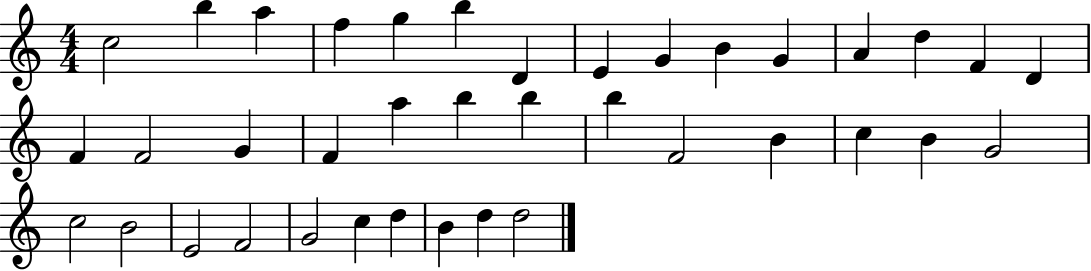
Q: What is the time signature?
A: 4/4